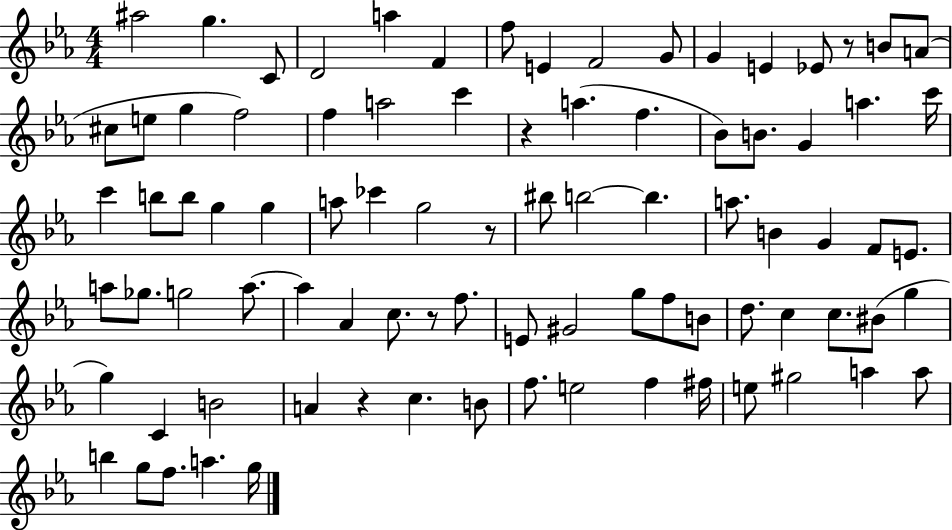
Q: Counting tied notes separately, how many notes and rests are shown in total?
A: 87